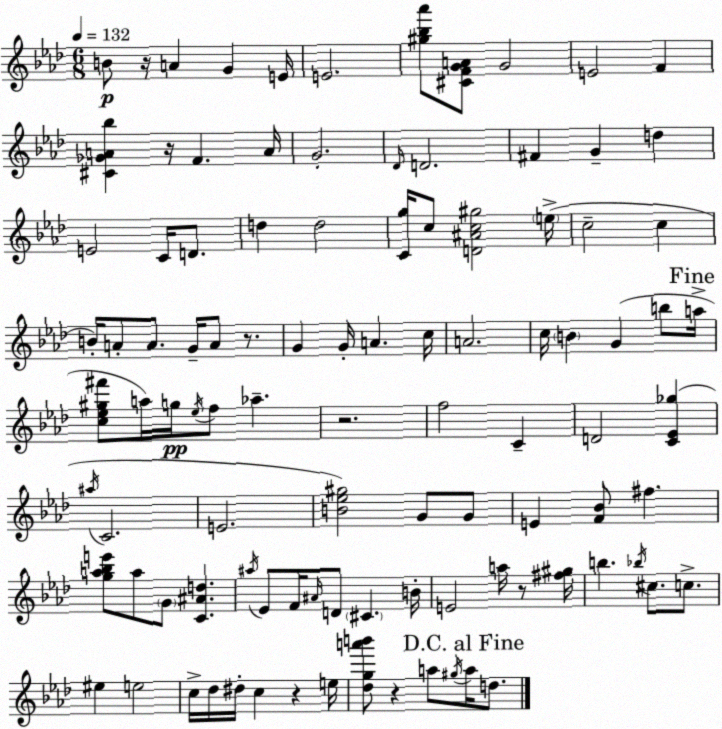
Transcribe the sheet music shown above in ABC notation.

X:1
T:
M:6/8
L:1/8
Q:1/4=132
K:Fm
!p!=B z/2 =A2 G2 =E/2 | =E6 | [^gba'] [^CF=G=A] =G4 | =E4 F2 |
[^C_G=Ab]2 z/2 F3 =A/2 | .G6 | {D/2} =D6 | ^F2 !tenuto!G2 =d2 |
=E4 C/2 =D3/2 | =d2 =d4 | [Cg]/2 c [=D^Ac^g]4 (!accent!=e/2 | !tenuto!c4 c2 |
.=B/2) .=A =A3/2 !tenuto!G/2 =A z3/2 | G2 .G/2 =A3 c/2 | =A6 | c/2 =B2 (G2 =b !accent!=a/2 "^Fine"|
[ce^g^f'] =a/2) !pp!=g/2 {/e/2} =f !tenuto!_a3 | z6 | f4 !tenuto!C2 | =D4 ([CE_g]2 |
{/^a/2} C6 | =E6 | [=Be^g]4) =G =G | =E2 [FB] ^f3 |
[g=ab=e'] =a G [C^A=d]3 | {/^a/2} E F/2 {^A/2} =D ^C3 .=B/2 | =E4 =a/2 z [^f^g]/2 | =b3 {/_b/2} ^c3/2 !accent!=c3/2 |
^e2 =e4 | !accent!c/2 d/2 .^d/2 c2 z2 =e/2 | [dg=a'=b'] z2 =a {/^g/2} =a/2 =d3/2 "^D.C. al Fine"|]